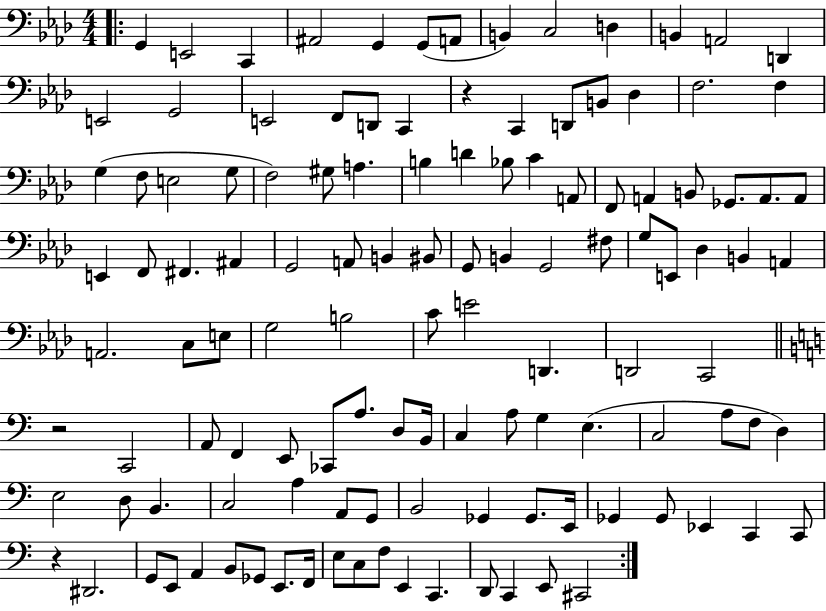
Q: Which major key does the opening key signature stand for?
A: Ab major